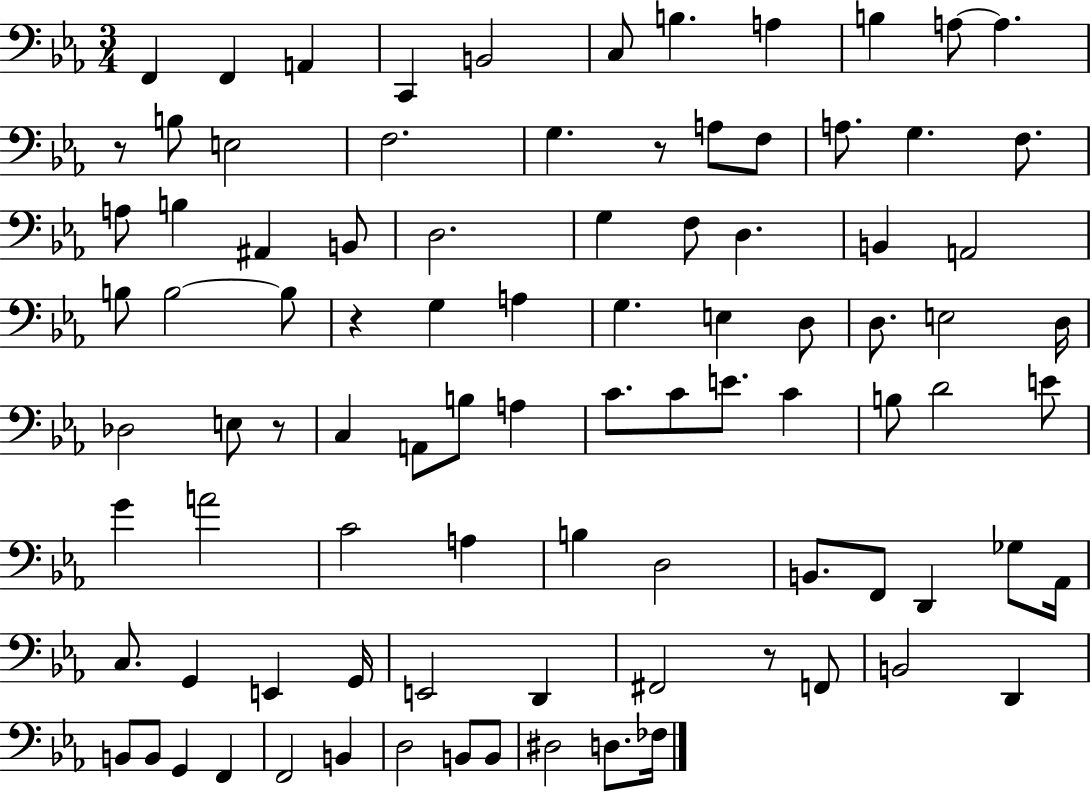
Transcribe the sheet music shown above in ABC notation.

X:1
T:
M:3/4
L:1/8
K:Eb clef=bass
F,,2 F,,2 =A,,2 | C,,2 =B,,4 | C, =B,3 =A,2 | =B,2 =A,- =A,3 |
z =B, =E,4 | F,6 | G,3 z =A, F, | =A,3/2 G,3 F,3/2 |
=A, =B,2 ^A,,2 =B,, | D,6 | G,2 F, D,3 | =B,,2 =A,,4 |
=B, =B,4- =B, | z2 G,2 =A,2 | G,3 =E,2 D, | D,3/2 =E,4 D,/2 |
_D,4 =E, z | C,2 =A,, =B, =A,2 | C3/2 C =E3/2 C2 | =B, D4 =E |
G2 =A4 | C4 =A,2 | =B,2 D,4 | =B,,3/2 F,, D,,2 _G, A,,/2 |
C,3/2 G,,2 =E,,2 G,,/2 | =E,,4 D,,2 | ^F,,4 z =F,, | =B,,4 D,,2 |
=B,, =B,, G,,2 F,,2 | F,,4 =B,,2 | D,4 =B,, =B,, | ^D,4 =D,3/2 _F,/2 |]